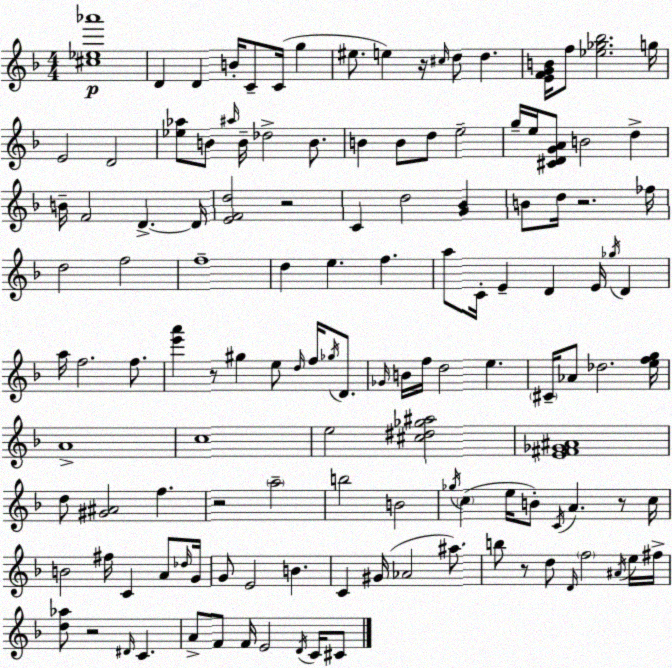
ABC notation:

X:1
T:
M:4/4
L:1/8
K:F
!p![^c_e_a']8 | D2 D2 .=B/2 !tenuto!C (C/2 g2 | ^e3/2 =e2) z/2 {^c/2} d d3 | [EFG=B]/2 f [_e_g_b]6 =g/2 |
E4 D4 | [_e_a] =B {^a/2} !tenuto!=B/2 !accent!_d4 =B3/2 | =B2 =B d !tenuto!e4 | !tenuto!g/2 e/2 [^CDGA] =B4 !accent!d2 |
!tenuto!=B/2 F4 !accent!D3- D/2 | [EFd]4 z4 | C2 d4 [GB]2 | =B d/2 z6 _f/2 |
d4 f4 | !tenuto!f8 | d2 e3 f3 | a .C/2 !tenuto!E2 D2 E/2 {/_g/2} D2 |
a/2 f6 f3/2 | [e'a']2 z ^g2 e {d/2} f/2 {/_g/2} D3/2 | {_G/2} =B/2 f/2 d4 e3 | !tenuto!^C/2 _A _d6 [efg]/2 |
!accent!A8 | c8 | e4 [^c^d_g^a]4 | [E^F_G^A]8 |
d [^G^A]4 f3 | z4 !tenuto!a4 | =b4 =B4 | {/_g/2} (c2 e/2 .=B) {/C/2} A3 z c/2 |
=B4 ^f/2 C2 A {_d/2} G/2 | G E4 =B3 | C2 (^G/2 _A4 ^a3/2) | =b z d {D/2} f4 {/^A/2} e/2 !accent!^f/2 |
[d_a] z4 {^D/2} C3 | !accent!A F F/2 E4 {/D/2} C/2 ^C |]